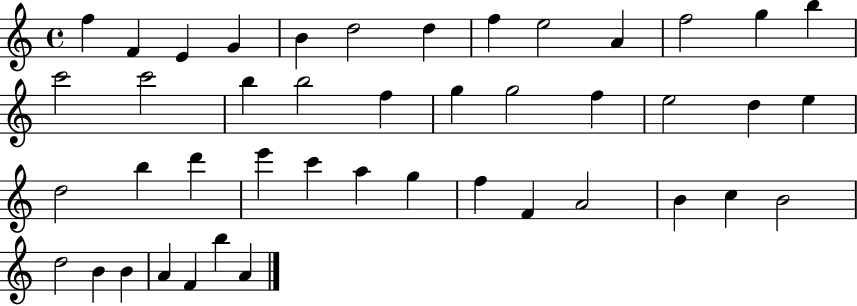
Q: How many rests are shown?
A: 0